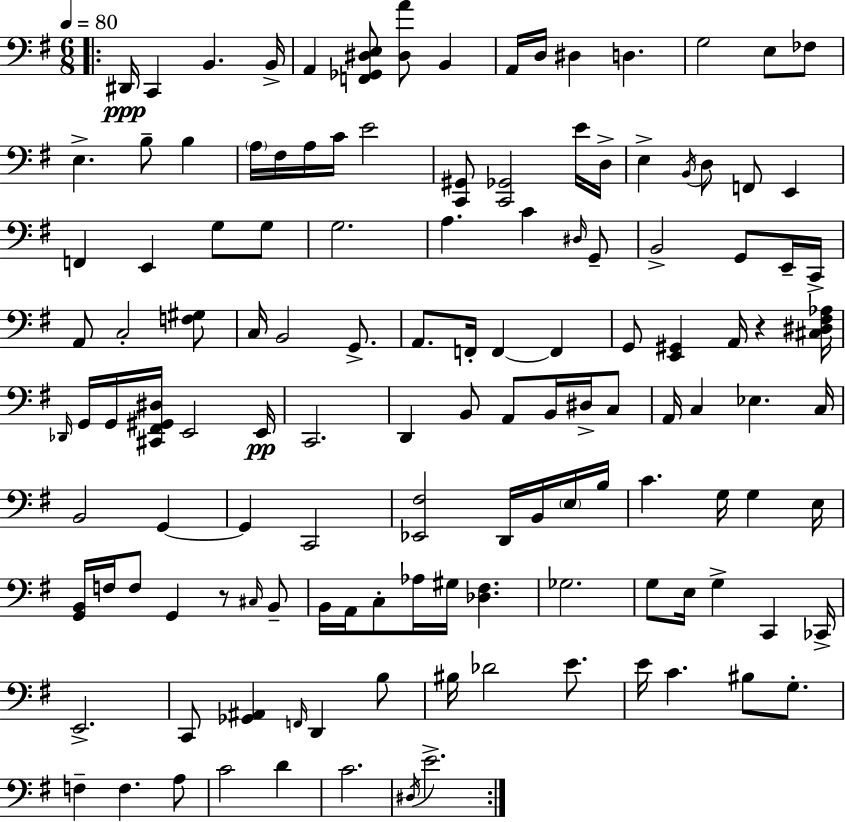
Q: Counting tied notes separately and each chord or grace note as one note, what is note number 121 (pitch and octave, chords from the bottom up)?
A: F3